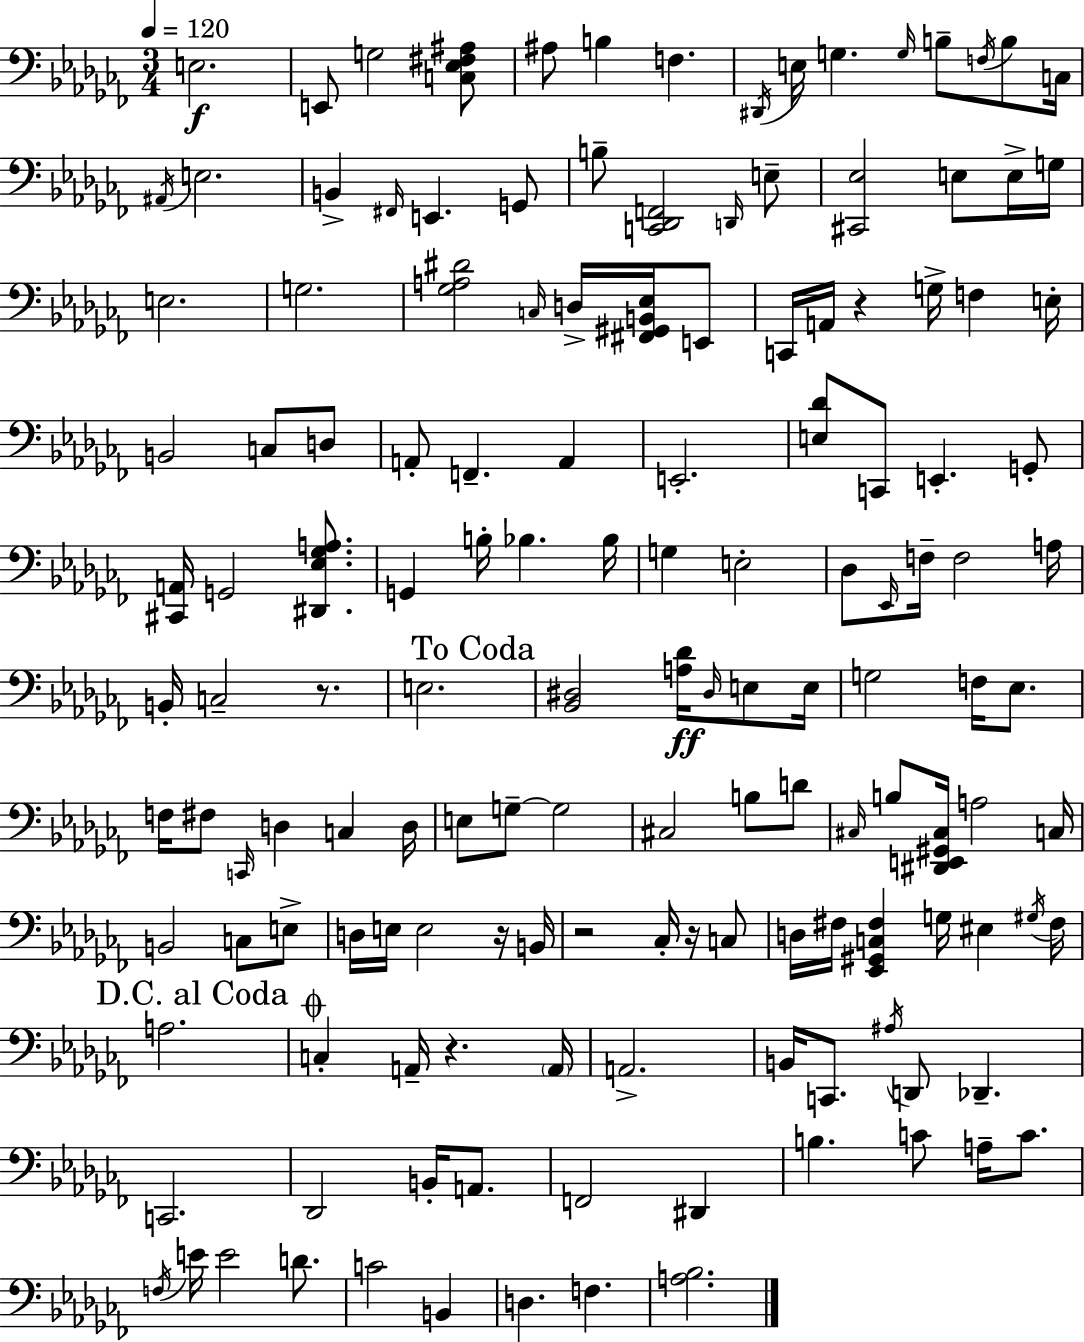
{
  \clef bass
  \numericTimeSignature
  \time 3/4
  \key aes \minor
  \tempo 4 = 120
  e2.\f | e,8 g2 <c ees fis ais>8 | ais8 b4 f4. | \acciaccatura { dis,16 } e16 g4. \grace { g16 } b8-- \acciaccatura { f16 } b8 c16 | \break \acciaccatura { ais,16 } e2. | b,4-> \grace { fis,16 } e,4. g,8 | b8-- <c, des, f,>2 \grace { d,16 } e8-- | <cis, ees>2 e8 e16-> g16 | \break e2. | g2. | <ges a dis'>2 \grace { c16 } d16-> <fis, gis, b, ees>16 e,8 | c,16 a,16 r4 g16-> f4 e16-. | \break b,2 c8 d8 | a,8-. f,4.-- a,4 | e,2.-. | <e des'>8 c,8 e,4.-. g,8-. | \break <cis, a,>16 g,2 <dis, ees ges a>8. | g,4 b16-. bes4. bes16 | g4 e2-. | des8 \grace { ees,16 } f16-- f2 a16 | \break b,16-. c2-- r8. | e2. | \once \override Score.RehearsalMark.break-visibility = #begin-of-line-invisible \once \override Score.RehearsalMark.self-alignment-X = #RIGHT \mark "To Coda" <bes, dis>2 <a des'>16\ff \grace { dis16 } e8 e16 | g2 f16 ees8. | \break f16 fis8 \grace { c,16 } d4 c4 d16 | e8 g8--~ g2 | cis2 b8 d'8 | \grace { cis16 } b8 <dis, e, gis, cis>16 a2 c16 | \break b,2 c8 e8-> | d16 e16 e2 r16 b,16 | r2 ces16-. r16 c8 | d16 fis16 <ees, gis, c fis>4 g16 eis4 \acciaccatura { gis16 } fis16 | \break a2. | \once \override Score.RehearsalMark.break-visibility = #begin-of-line-invisible \once \override Score.RehearsalMark.self-alignment-X = #RIGHT \mark "D.C. al Coda" <>^\markup { \musicglyph "scripts.coda" } c4-. a,16-- r4. \parenthesize a,16 | a,2.-> | b,16 c,8. \acciaccatura { ais16 } d,8 des,4.-- | \break c,2. | des,2 b,16-. a,8. | f,2 dis,4 | b4. c'8 a16-- c'8. | \break \acciaccatura { f16 } e'16 e'2 d'8. | c'2 b,4 | d4. f4. | <a bes>2. | \break \bar "|."
}